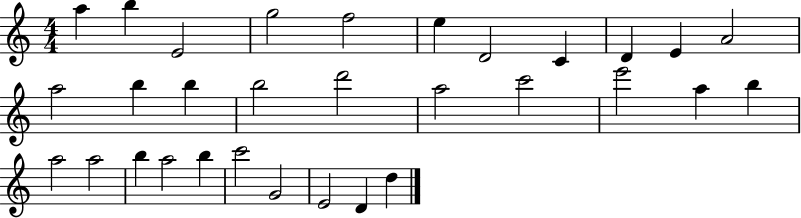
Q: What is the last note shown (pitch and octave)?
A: D5